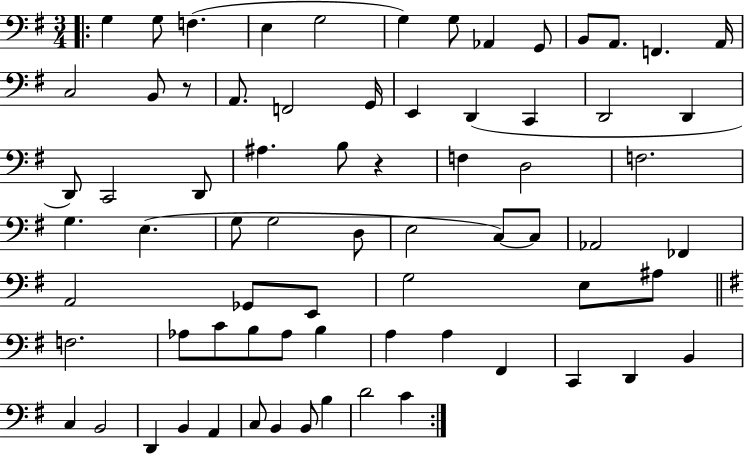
{
  \clef bass
  \numericTimeSignature
  \time 3/4
  \key g \major
  \repeat volta 2 { \bar ".|:" g4 g8 f4.( | e4 g2 | g4) g8 aes,4 g,8 | b,8 a,8. f,4. a,16 | \break c2 b,8 r8 | a,8. f,2 g,16 | e,4 d,4( c,4 | d,2 d,4 | \break d,8) c,2 d,8 | ais4. b8 r4 | f4 d2 | f2. | \break g4. e4.( | g8 g2 d8 | e2 c8~) c8 | aes,2 fes,4 | \break a,2 ges,8 e,8 | g2 e8 ais8 | \bar "||" \break \key g \major f2. | aes8 c'8 b8 aes8 b4 | a4 a4 fis,4 | c,4 d,4 b,4 | \break c4 b,2 | d,4 b,4 a,4 | c8 b,4 b,8 b4 | d'2 c'4 | \break }
}